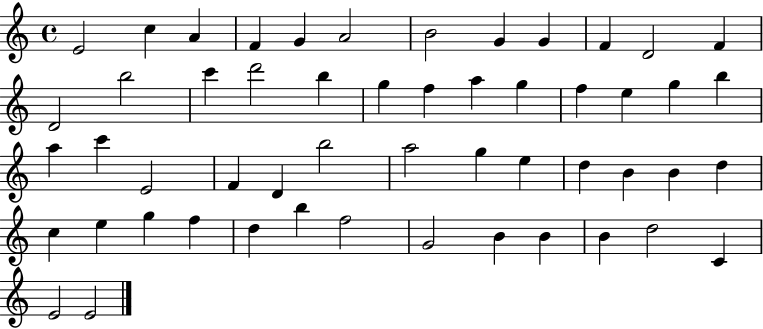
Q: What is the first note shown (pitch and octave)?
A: E4